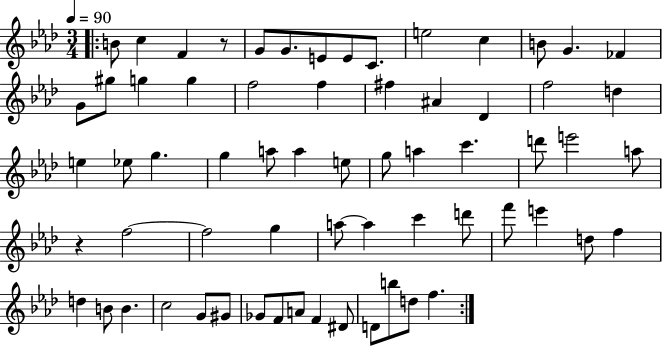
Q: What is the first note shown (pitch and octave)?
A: B4